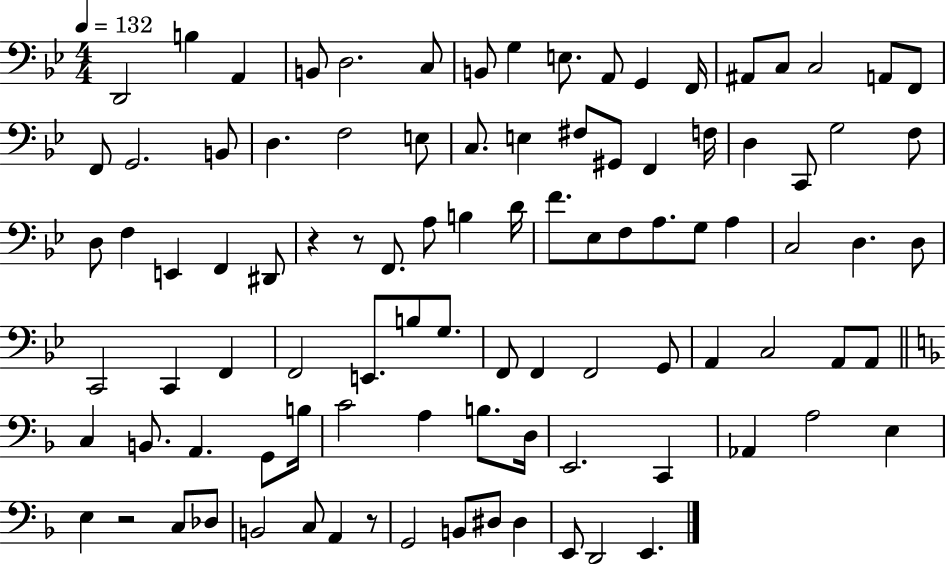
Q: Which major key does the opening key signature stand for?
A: Bb major